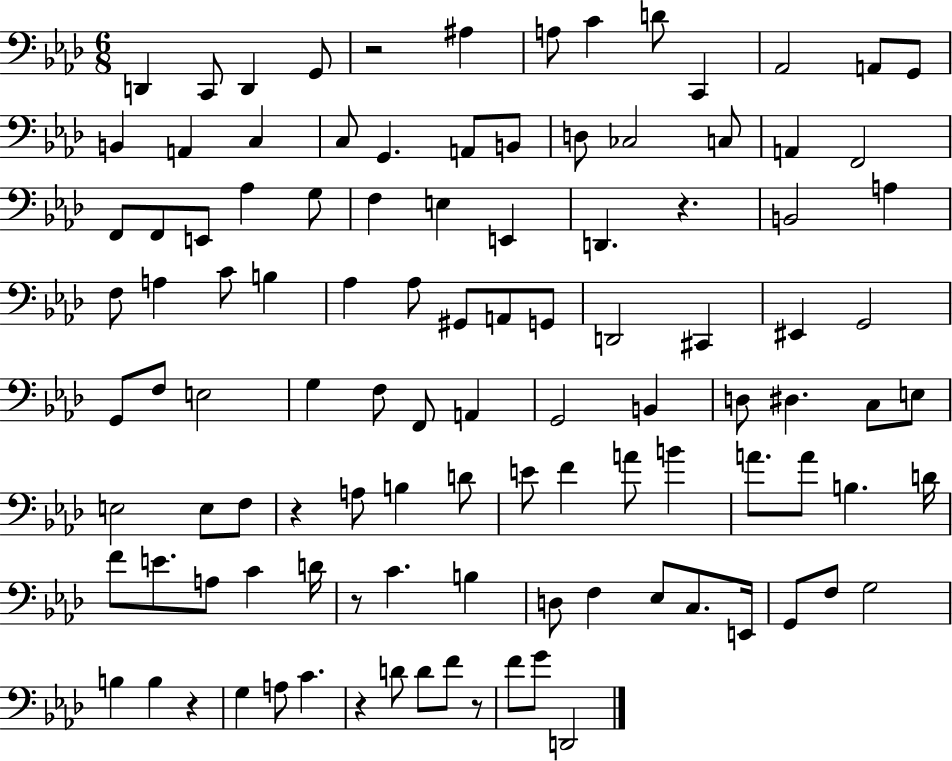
D2/q C2/e D2/q G2/e R/h A#3/q A3/e C4/q D4/e C2/q Ab2/h A2/e G2/e B2/q A2/q C3/q C3/e G2/q. A2/e B2/e D3/e Cb3/h C3/e A2/q F2/h F2/e F2/e E2/e Ab3/q G3/e F3/q E3/q E2/q D2/q. R/q. B2/h A3/q F3/e A3/q C4/e B3/q Ab3/q Ab3/e G#2/e A2/e G2/e D2/h C#2/q E#2/q G2/h G2/e F3/e E3/h G3/q F3/e F2/e A2/q G2/h B2/q D3/e D#3/q. C3/e E3/e E3/h E3/e F3/e R/q A3/e B3/q D4/e E4/e F4/q A4/e B4/q A4/e. A4/e B3/q. D4/s F4/e E4/e. A3/e C4/q D4/s R/e C4/q. B3/q D3/e F3/q Eb3/e C3/e. E2/s G2/e F3/e G3/h B3/q B3/q R/q G3/q A3/e C4/q. R/q D4/e D4/e F4/e R/e F4/e G4/e D2/h